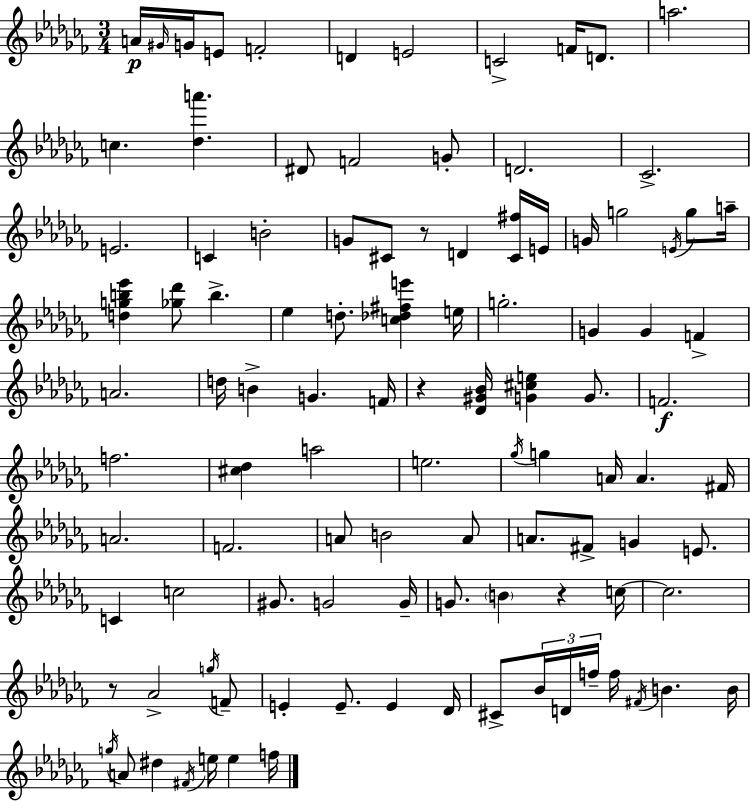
A4/s {G#4/s} G4/s E4/e F4/h D4/q E4/h C4/h F4/s D4/e. A5/h. C5/q. [Db5,A6]/q. D#4/e F4/h G4/e D4/h. Cb4/h. E4/h. C4/q B4/h G4/e C#4/e R/e D4/q [C#4,F#5]/s E4/s G4/s G5/h {E4/s} G5/e A5/s [D5,G5,B5,Eb6]/q [Gb5,Db6]/e B5/q. Eb5/q D5/e. [C5,Db5,F#5,E6]/q E5/s G5/h. G4/q G4/q F4/q A4/h. D5/s B4/q G4/q. F4/s R/q [Db4,G#4,Bb4]/s [G4,C#5,E5]/q G4/e. F4/h. F5/h. [C#5,Db5]/q A5/h E5/h. {Gb5/s} G5/q A4/s A4/q. F#4/s A4/h. F4/h. A4/e B4/h A4/e A4/e. F#4/e G4/q E4/e. C4/q C5/h G#4/e. G4/h G4/s G4/e. B4/q R/q C5/s C5/h. R/e Ab4/h {G5/s} F4/e E4/q E4/e. E4/q Db4/s C#4/e 3(Bb4/s D4/s F5/s) F5/s {F#4/s} B4/q. B4/s {G5/s} A4/e D#5/q {F#4/s} E5/s E5/q F5/s